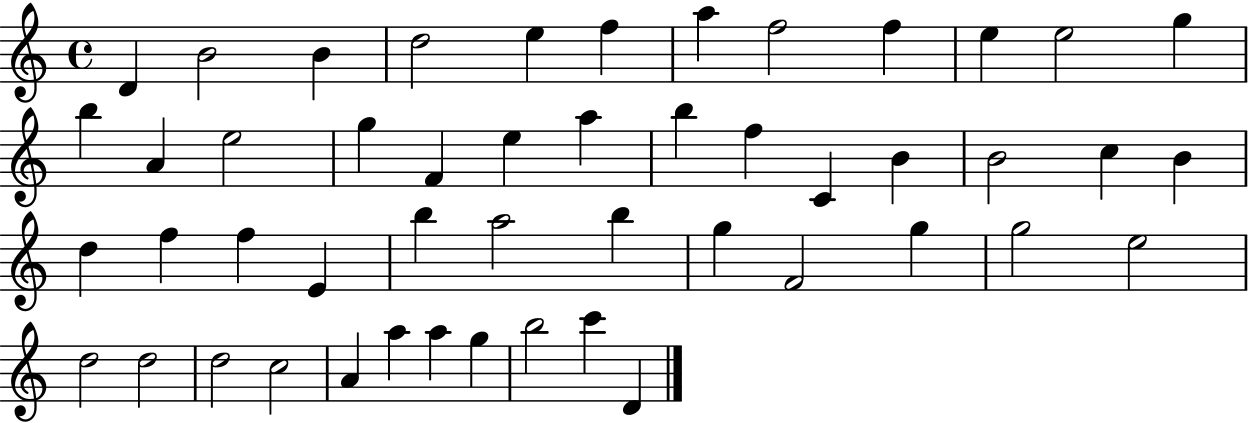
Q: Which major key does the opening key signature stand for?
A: C major